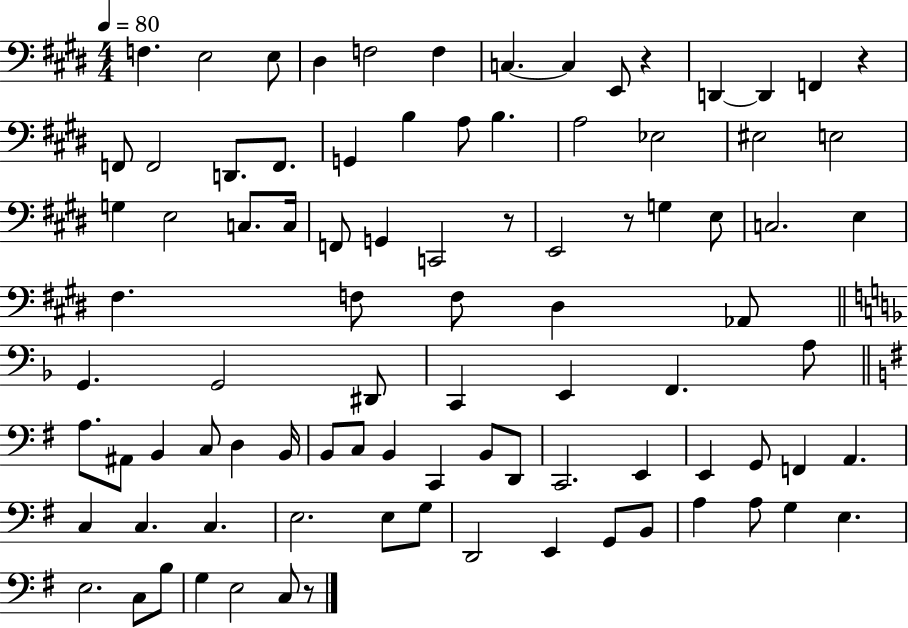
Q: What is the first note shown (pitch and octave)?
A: F3